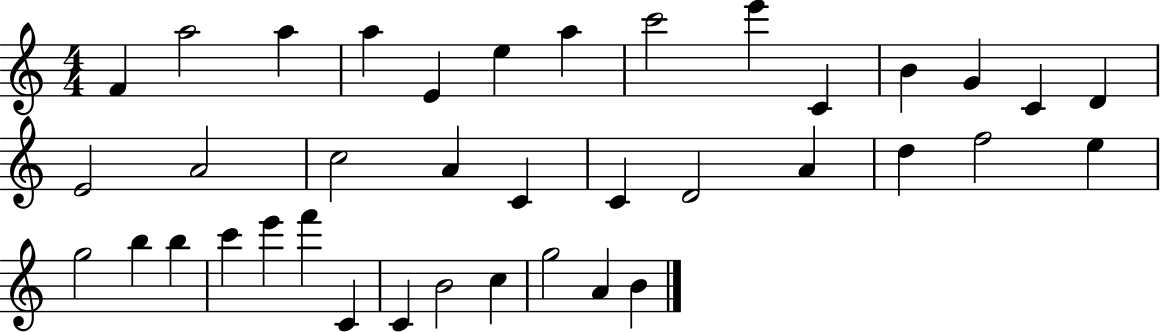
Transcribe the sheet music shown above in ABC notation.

X:1
T:
M:4/4
L:1/8
K:C
F2 a4 a2 | a2 E2 e2 a2 | c'4 e'2 C2 | B2 G2 C2 D2 |
E4 A4 | c4 A2 C2 | C2 D4 A2 | d2 f4 e2 |
g4 b2 b2 | c'2 e'2 f'2 C2 | C2 B4 c2 | g4 A2 B2 |]